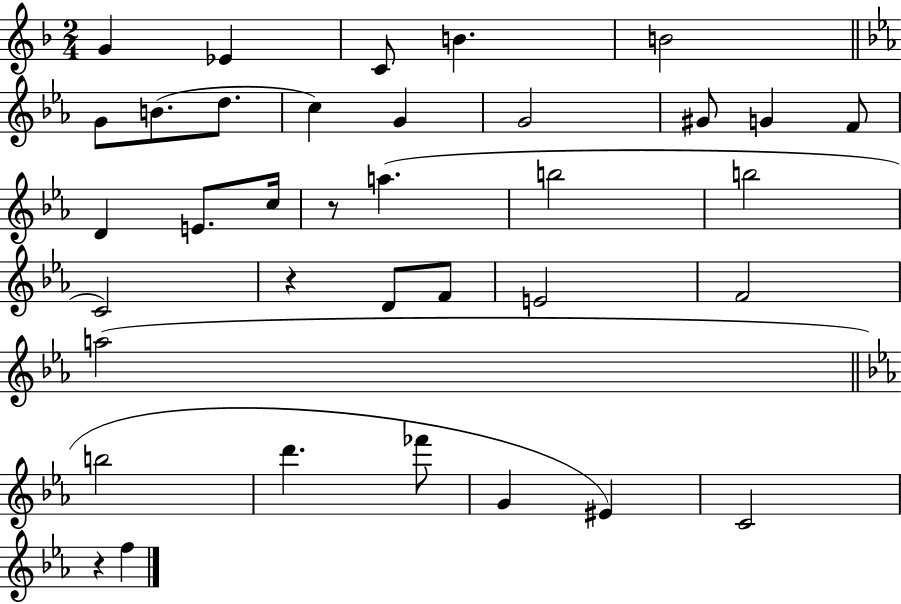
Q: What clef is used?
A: treble